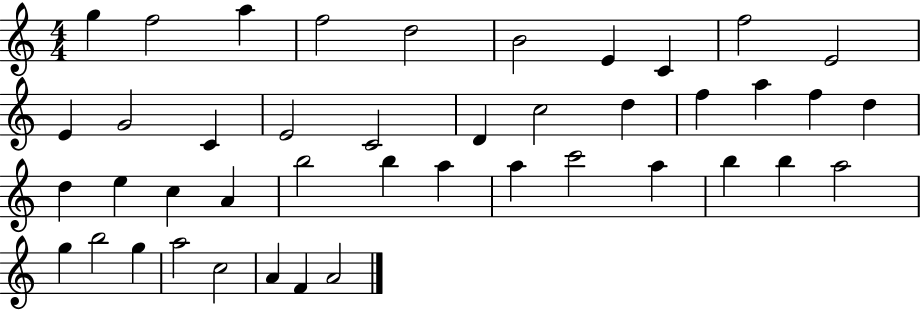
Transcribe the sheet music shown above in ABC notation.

X:1
T:
M:4/4
L:1/8
K:C
g2 f4 a2 | f4 d4 | B4 E2 C2 | f4 E4 |
E2 G4 C2 | E4 C4 | D2 c4 d2 | f2 a2 f2 d2 |
d2 e2 c2 A2 | b4 b2 a2 | a2 c'4 a2 | b2 b2 a4 |
g2 b4 g2 | a4 c4 | A2 F2 A4 |]